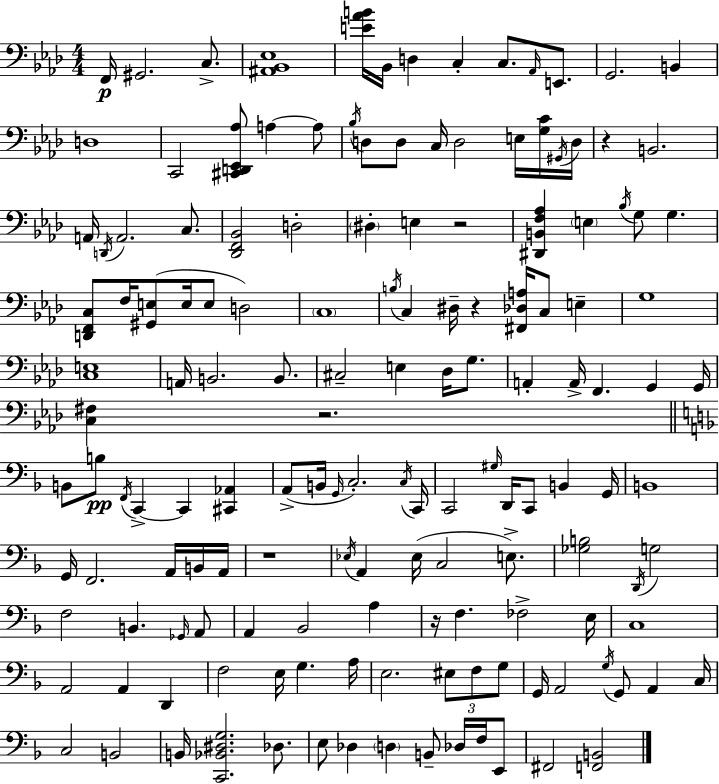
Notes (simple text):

F2/s G#2/h. C3/e. [A#2,Bb2,Eb3]/w [E4,Ab4,B4]/s Bb2/s D3/q C3/q C3/e. {Ab2/s} E2/e. G2/h. B2/q D3/w C2/h [C#2,D2,Eb2,Ab3]/e A3/q A3/e {Bb3/s} D3/e D3/e C3/s D3/h E3/s [G3,C4]/s {G#2/s} D3/s R/q B2/h. A2/s {D2/s} A2/h. C3/e. [Db2,F2,Bb2]/h D3/h D#3/q E3/q R/h [D#2,B2,F3,Ab3]/q E3/q {Bb3/s} G3/e G3/q. [D2,F2,C3]/e F3/s [G#2,E3]/e E3/s E3/e D3/h C3/w {B3/s} C3/q D#3/s R/q [F#2,Db3,A3]/s C3/e E3/q G3/w [C3,E3]/w A2/s B2/h. B2/e. C#3/h E3/q Db3/s G3/e. A2/q A2/s F2/q. G2/q G2/s [C3,F#3]/q R/h. B2/e B3/e {F2/s} C2/q C2/q [C#2,Ab2]/q A2/e B2/s {G2/s} C3/h. {C3/s} C2/s C2/h {G#3/s} D2/s C2/e B2/q G2/s B2/w G2/s F2/h. A2/s B2/s A2/s R/w {Eb3/s} A2/q Eb3/s C3/h E3/e. [Gb3,B3]/h {D2/s} G3/h F3/h B2/q. {Gb2/s} A2/e A2/q Bb2/h A3/q R/s F3/q. Fb3/h E3/s C3/w A2/h A2/q D2/q F3/h E3/s G3/q. A3/s E3/h. 3(E#3/e F3/e G3/e) G2/s A2/h {G3/s} G2/e A2/q C3/s C3/h B2/h B2/s [C2,Bb2,D#3,G3]/h. Db3/e. E3/e Db3/q D3/q B2/e Db3/s F3/s E2/e F#2/h [F2,B2]/h